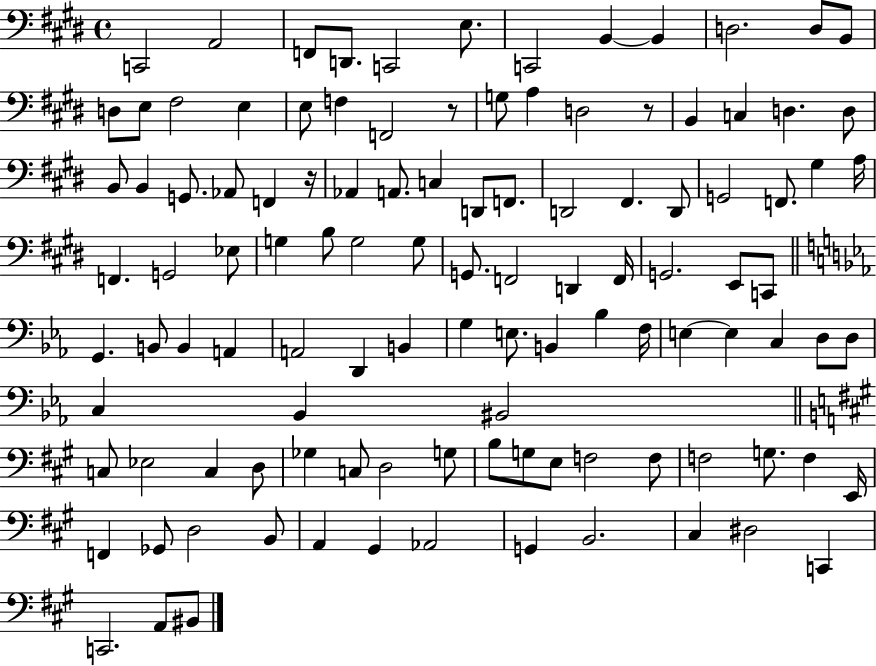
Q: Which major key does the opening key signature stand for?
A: E major